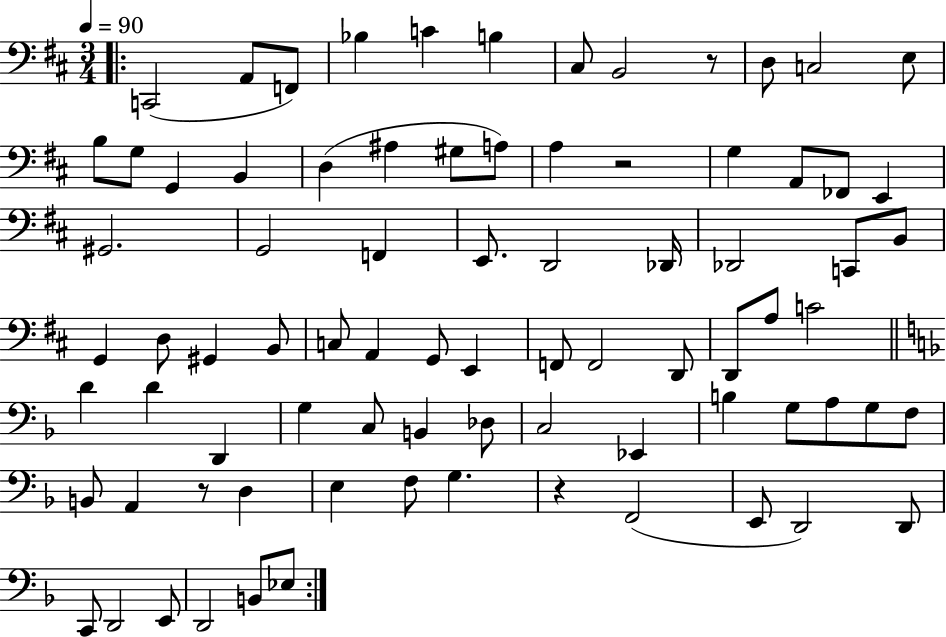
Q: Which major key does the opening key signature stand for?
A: D major